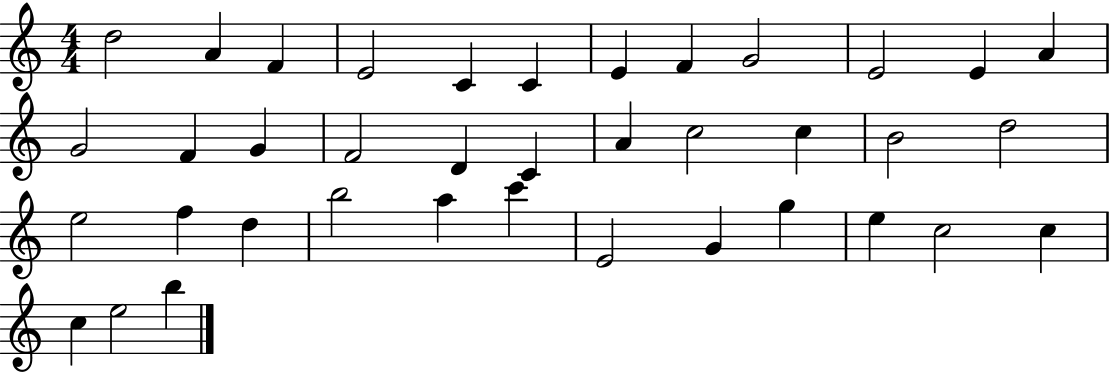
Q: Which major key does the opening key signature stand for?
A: C major